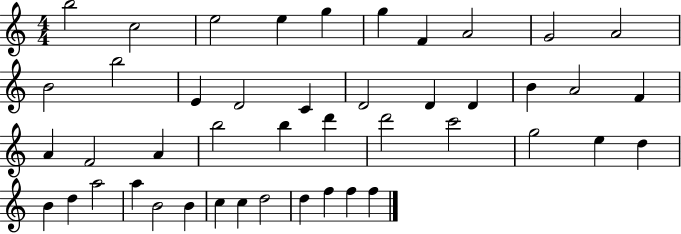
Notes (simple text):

B5/h C5/h E5/h E5/q G5/q G5/q F4/q A4/h G4/h A4/h B4/h B5/h E4/q D4/h C4/q D4/h D4/q D4/q B4/q A4/h F4/q A4/q F4/h A4/q B5/h B5/q D6/q D6/h C6/h G5/h E5/q D5/q B4/q D5/q A5/h A5/q B4/h B4/q C5/q C5/q D5/h D5/q F5/q F5/q F5/q